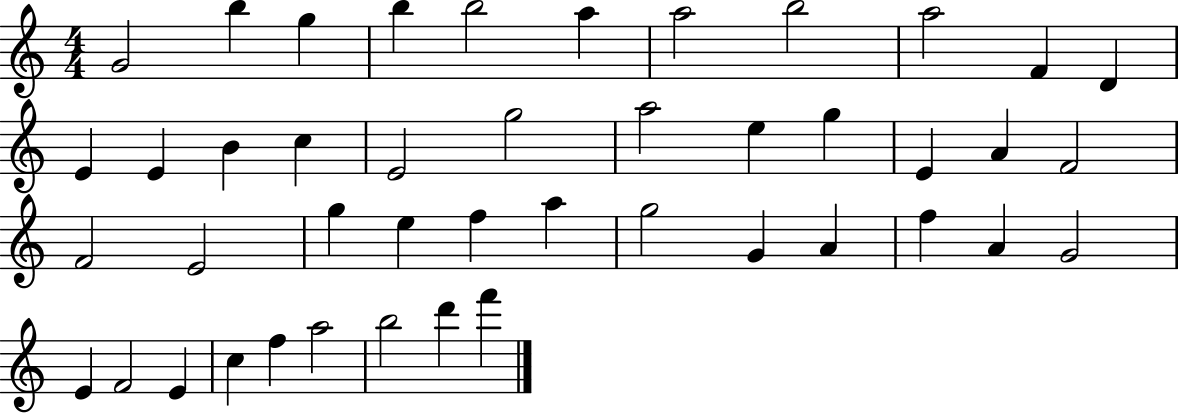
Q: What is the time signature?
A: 4/4